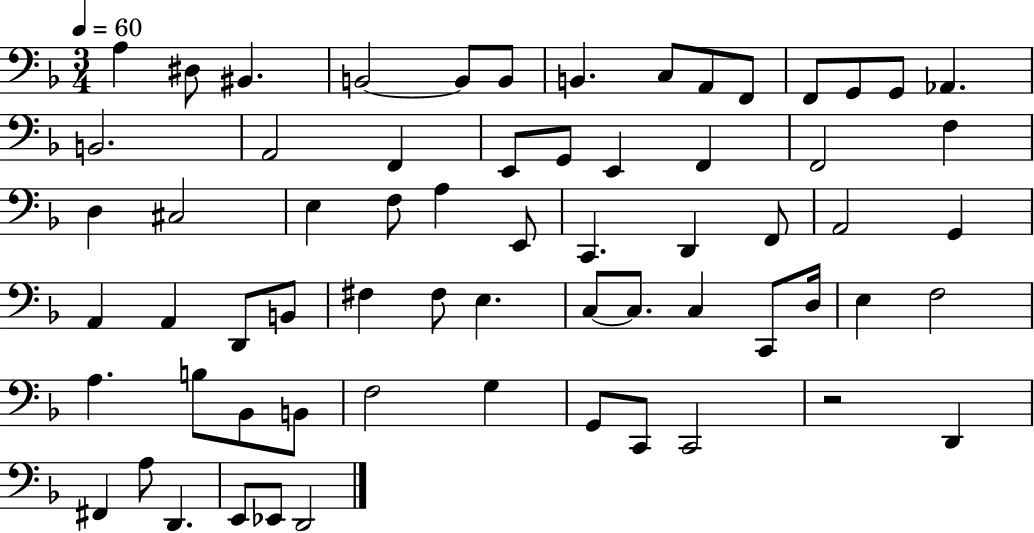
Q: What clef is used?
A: bass